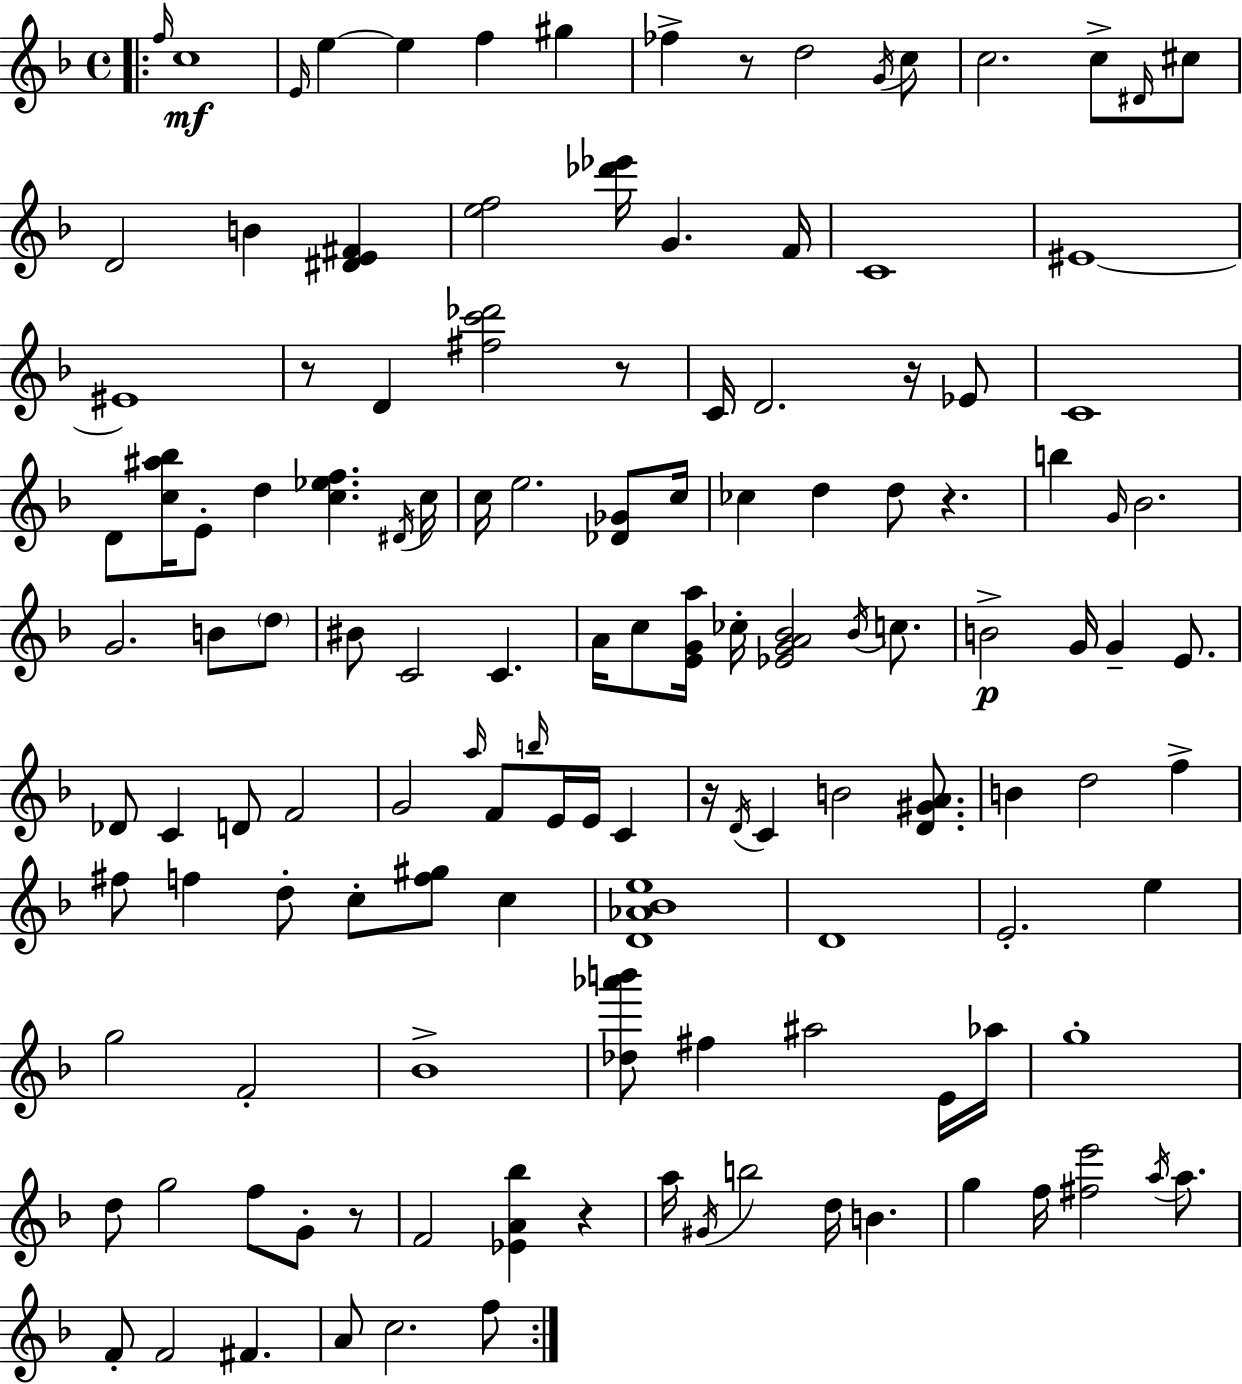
{F5/s} C5/w {E4/s} E5/q E5/q F5/q G#5/q Fb5/q R/e D5/h {G4/s} C5/e C5/h. C5/e {D#4/s} C#5/e D4/h B4/q [D#4,E4,F#4]/q [E5,F5]/h [Db6,Eb6]/s G4/q. F4/s C4/w E#4/w E#4/w R/e D4/q [F#5,C6,Db6]/h R/e C4/s D4/h. R/s Eb4/e C4/w D4/e [C5,A#5,Bb5]/s E4/e D5/q [C5,Eb5,F5]/q. {D#4/s} C5/s C5/s E5/h. [Db4,Gb4]/e C5/s Cb5/q D5/q D5/e R/q. B5/q {G4/s} Bb4/h. G4/h. B4/e D5/e B#4/e C4/h C4/q. A4/s C5/e [E4,G4,A5]/s Cb5/s [Eb4,G4,A4,Bb4]/h {Bb4/s} C5/e. B4/h G4/s G4/q E4/e. Db4/e C4/q D4/e F4/h G4/h {A5/s} F4/e {B5/s} E4/s E4/s C4/q R/s {D4/s} C4/q B4/h [D4,G#4,A4]/e. B4/q D5/h F5/q F#5/e F5/q D5/e C5/e [F5,G#5]/e C5/q [D4,Ab4,Bb4,E5]/w D4/w E4/h. E5/q G5/h F4/h Bb4/w [Db5,Ab6,B6]/e F#5/q A#5/h E4/s Ab5/s G5/w D5/e G5/h F5/e G4/e R/e F4/h [Eb4,A4,Bb5]/q R/q A5/s {G#4/s} B5/h D5/s B4/q. G5/q F5/s [F#5,E6]/h {A5/s} A5/e. F4/e F4/h F#4/q. A4/e C5/h. F5/e